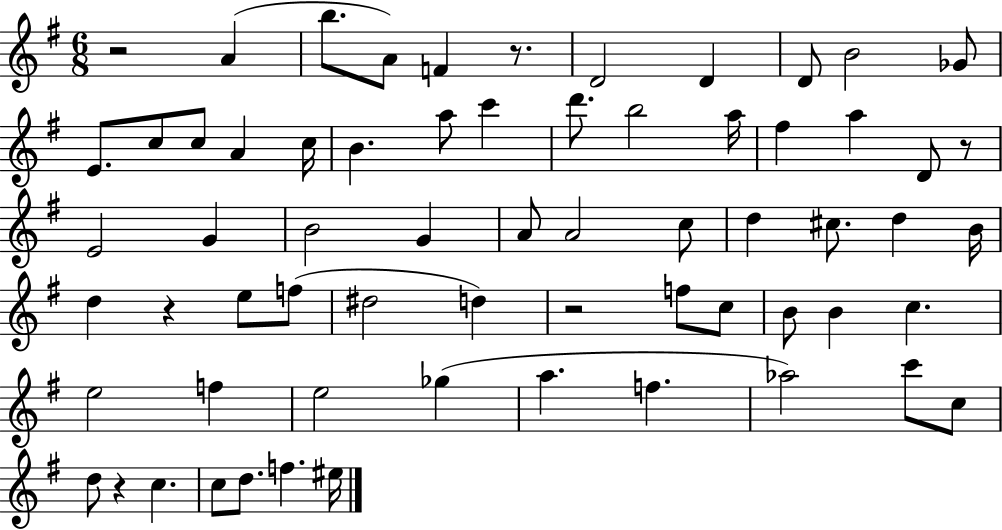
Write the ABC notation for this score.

X:1
T:
M:6/8
L:1/8
K:G
z4 (A2 | b3/2 A) =F2 z3/2 | D4 D2 | D B4 _G |
E3/2 c c A2 c/2 | B3 a c'2 | d'3/2 b4 a/2 | f2 a2 D z |
E4 G2 | B4 G2 | A A4 c | d2 ^c3/2 d2 B/2 |
d2 z2 e (=f | ^d4 =d2) | z4 =f c | B B2 c3 |
e4 =f2 | e4 (_g2 | a3 =f3 | _a4) c' c |
d z2 c3 | c d3/2 =f3 ^e/2 |]